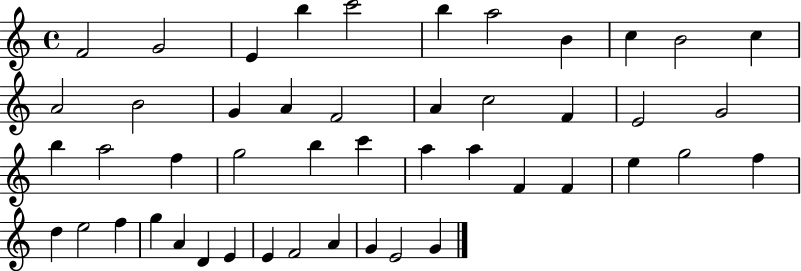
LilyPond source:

{
  \clef treble
  \time 4/4
  \defaultTimeSignature
  \key c \major
  f'2 g'2 | e'4 b''4 c'''2 | b''4 a''2 b'4 | c''4 b'2 c''4 | \break a'2 b'2 | g'4 a'4 f'2 | a'4 c''2 f'4 | e'2 g'2 | \break b''4 a''2 f''4 | g''2 b''4 c'''4 | a''4 a''4 f'4 f'4 | e''4 g''2 f''4 | \break d''4 e''2 f''4 | g''4 a'4 d'4 e'4 | e'4 f'2 a'4 | g'4 e'2 g'4 | \break \bar "|."
}